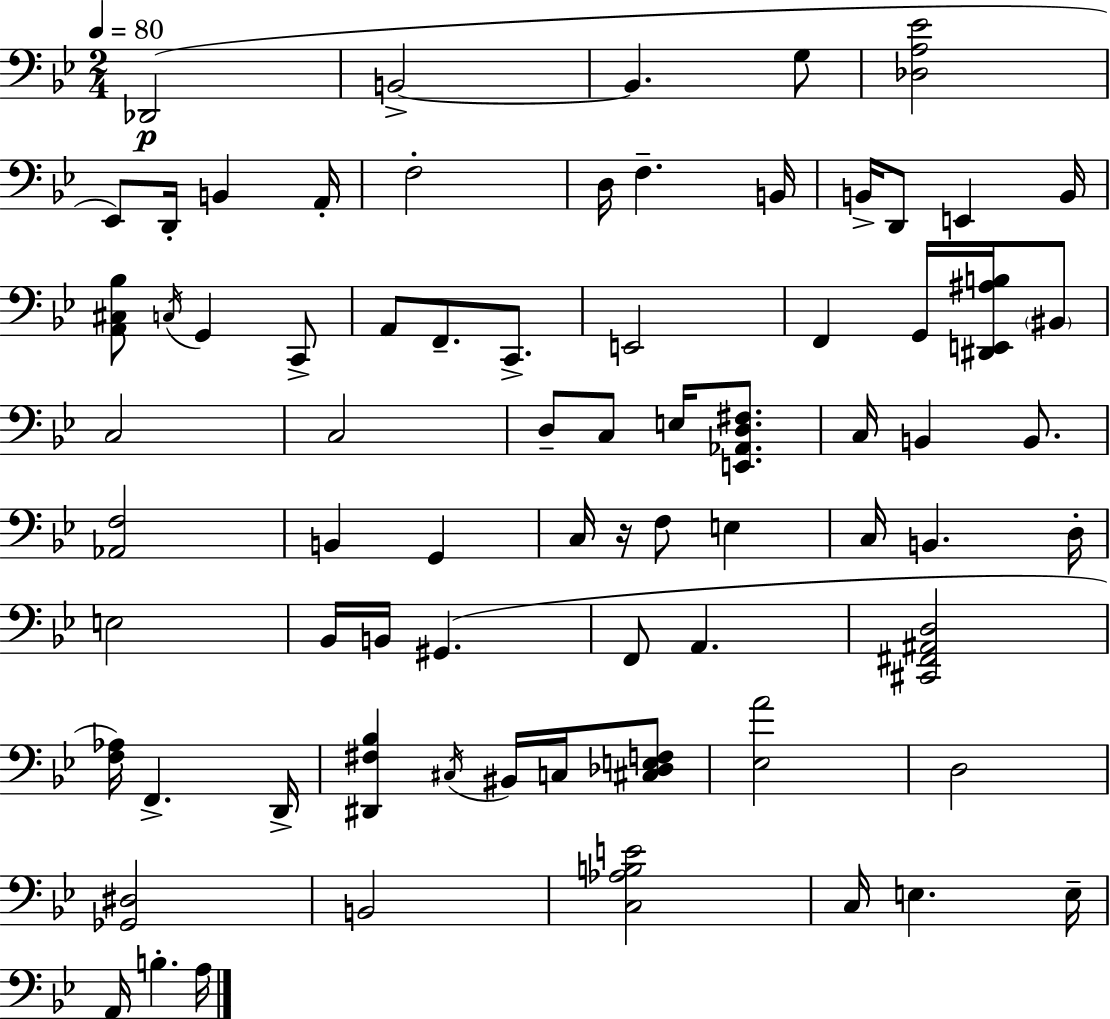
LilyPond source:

{
  \clef bass
  \numericTimeSignature
  \time 2/4
  \key g \minor
  \tempo 4 = 80
  des,2(\p | b,2->~ | b,4. g8 | <des a ees'>2 | \break ees,8) d,16-. b,4 a,16-. | f2-. | d16 f4.-- b,16 | b,16-> d,8 e,4 b,16 | \break <a, cis bes>8 \acciaccatura { c16 } g,4 c,8-> | a,8 f,8.-- c,8.-> | e,2 | f,4 g,16 <dis, e, ais b>16 \parenthesize bis,8 | \break c2 | c2 | d8-- c8 e16 <e, aes, d fis>8. | c16 b,4 b,8. | \break <aes, f>2 | b,4 g,4 | c16 r16 f8 e4 | c16 b,4. d16-. | \break e2 | bes,16 b,16 gis,4.( | f,8 a,4. | <cis, fis, ais, d>2 | \break <f aes>16) f,4.-> d,16-> | <dis, fis bes>4 \acciaccatura { cis16 } bis,16 c16 <cis des e f>8 | <ees a'>2 | d2 | \break <ges, dis>2 | b,2 | <c aes b e'>2 | c16 e4. e16-- | \break a,16 b4.-. a16 | \bar "|."
}